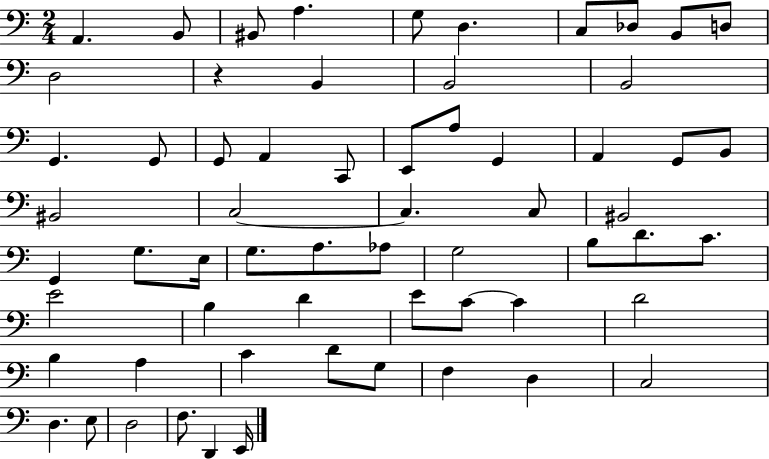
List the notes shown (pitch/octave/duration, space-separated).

A2/q. B2/e B#2/e A3/q. G3/e D3/q. C3/e Db3/e B2/e D3/e D3/h R/q B2/q B2/h B2/h G2/q. G2/e G2/e A2/q C2/e E2/e A3/e G2/q A2/q G2/e B2/e B#2/h C3/h C3/q. C3/e B#2/h G2/q G3/e. E3/s G3/e. A3/e. Ab3/e G3/h B3/e D4/e. C4/e. E4/h B3/q D4/q E4/e C4/e C4/q D4/h B3/q A3/q C4/q D4/e G3/e F3/q D3/q C3/h D3/q. E3/e D3/h F3/e. D2/q E2/s